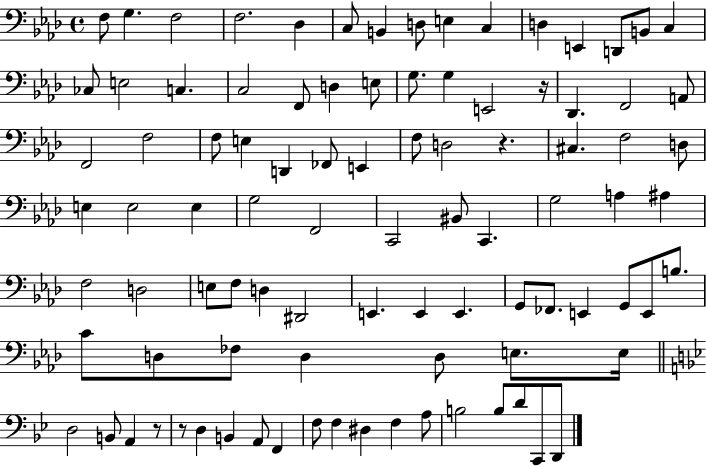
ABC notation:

X:1
T:
M:C
L:1/8
K:Ab clef=bass
F, G,3 F,4 | F,6 D,2 | C, =B,,2 =D, =E,2 C,2 | =D,2 =E,,2 =D,, =B,, C,2 |
_C, =E,4 =C,3 | C,4 F,, =D,2 =E, | G,3/2 G,2 =E,,4 z/2 | D,,3 F,,4 =A,, |
F,,4 F,4 | F, =E,2 =D,,2 _F,, =E,,2 | F, =D,4 z3 | ^C,3 F,4 =D, |
=E,2 =E,4 =E,2 | G,4 F,,4 | C,,4 ^B,, C,,3 | G,4 =A,2 ^A,2 |
F,4 =D,4 | =E, F, =D,2 ^D,,4 | =E,,3 =E,,2 =E,,3 | G,, _F,,3/2 =E,,2 G,, =E,, =B,3/2 |
C =D, _F, =D,2 =D, =E,3/2 =E,/2 ||
K:Gm clef=bass
D,4 =B,, A,,2 z | z D,2 =B,,2 A,, F,,2 | F, F,2 ^D,2 F,2 A, | =B,4 =B, D C,, D,, |]